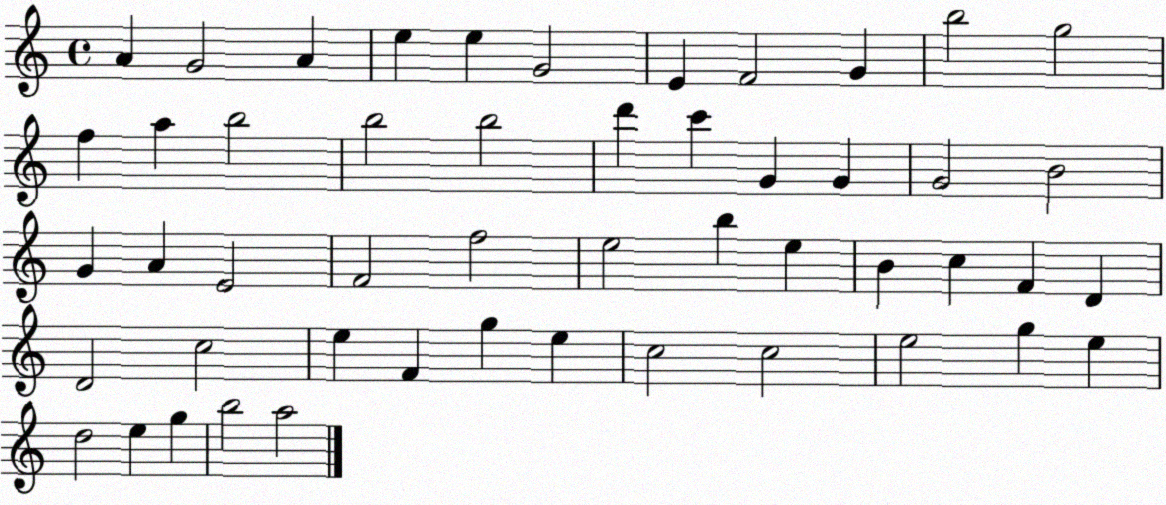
X:1
T:
M:C
L:1/8
K:C
A2 G4 A2 | e2 e2 G4 | E2 F4 G2 | b4 g4 |
f2 a2 b4 | b4 b4 | d'2 c'2 G2 G2 | G4 B4 |
G2 A2 E4 | F4 f4 | e4 b2 e2 | B2 c2 F2 D2 |
D4 c4 | e2 F2 g2 e2 | c4 c4 | e4 g2 e2 |
d4 e2 g2 | b4 a4 |]